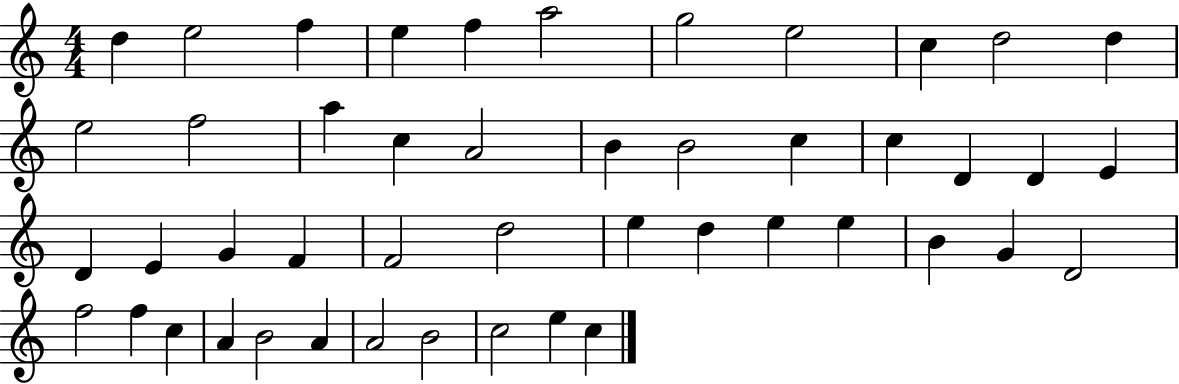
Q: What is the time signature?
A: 4/4